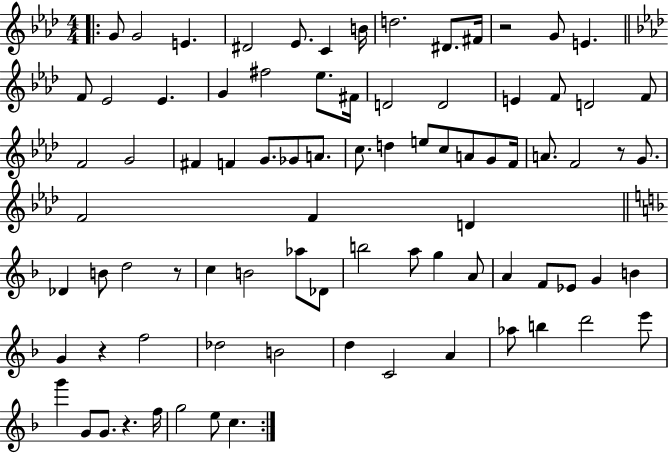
X:1
T:
M:4/4
L:1/8
K:Ab
|: G G4 =E3 | ^D4 E3/2 C2 =B/2 | =d6 ^D3/2 ^F/2 | z4 G =E3 ||
K:Fm
F E4 E3 | G2 ^f4 e3/2 ^F/2 | =D4 =D4 | =E2 F =D4 F |
F4 G4 | ^F2 =F2 G3/2 _G =A3/2 | c3/2 =d2 =e c =A G F/2 | =A3/2 F4 z G3/2 |
F4 F2 =D2 ||
K:Dm
_D2 =B =d4 z | c2 =B4 _a _D | =b4 a g2 A | A2 F _E G2 =B2 |
G2 z2 f4 | _d4 =B4 | d2 C4 A2 | _a =b2 d'4 e' |
g'2 G G3/2 z3 f/2 | g4 e c3 :|